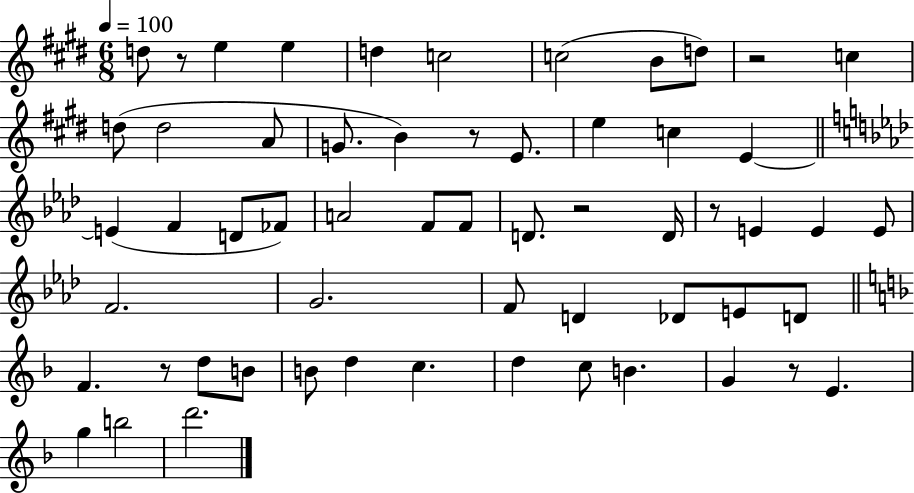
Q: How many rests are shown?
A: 7